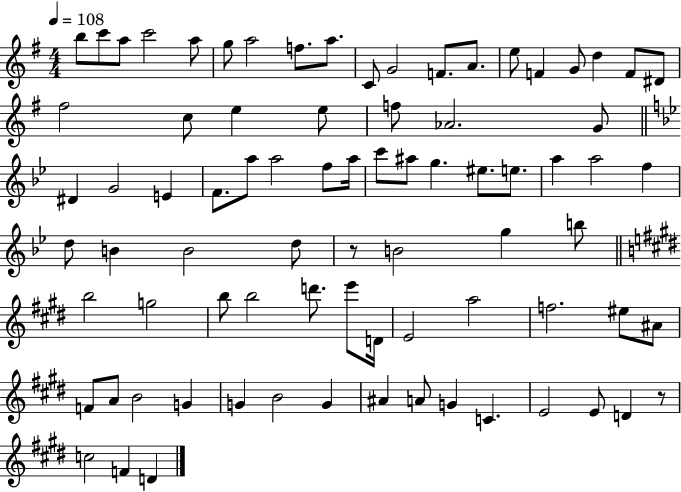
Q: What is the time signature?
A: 4/4